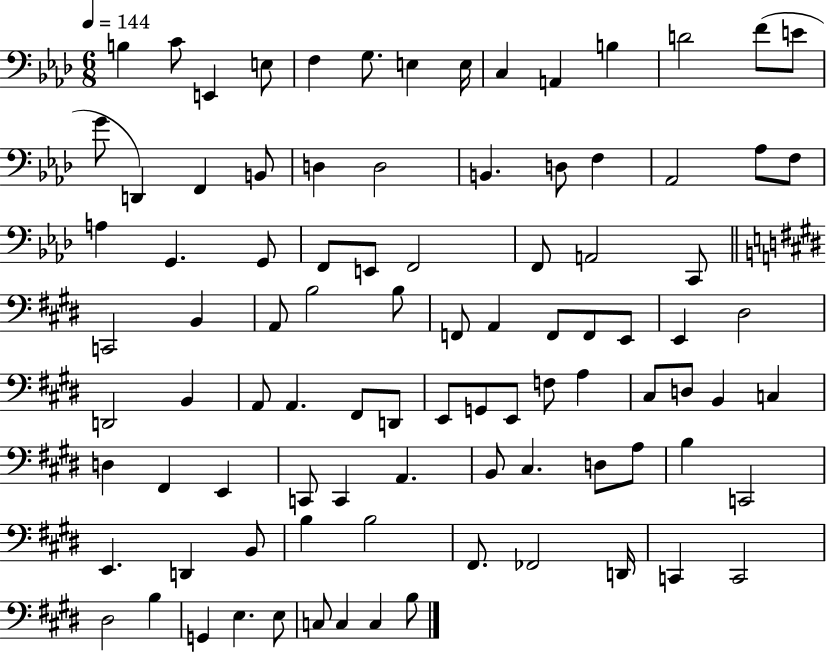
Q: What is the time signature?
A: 6/8